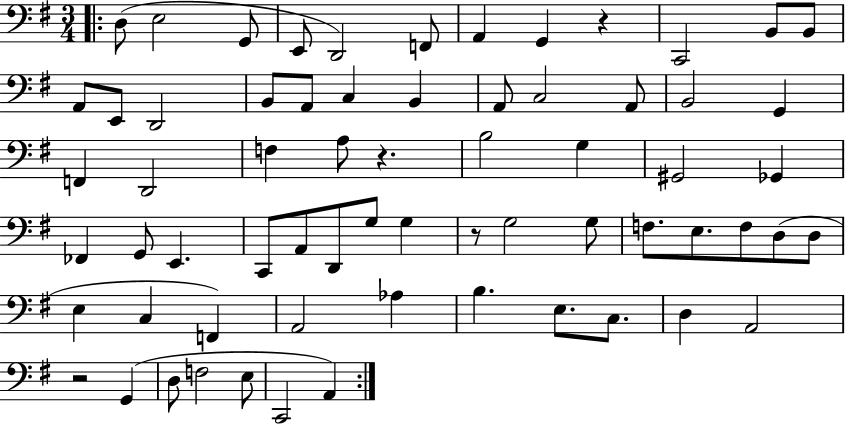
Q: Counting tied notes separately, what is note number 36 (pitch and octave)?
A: A2